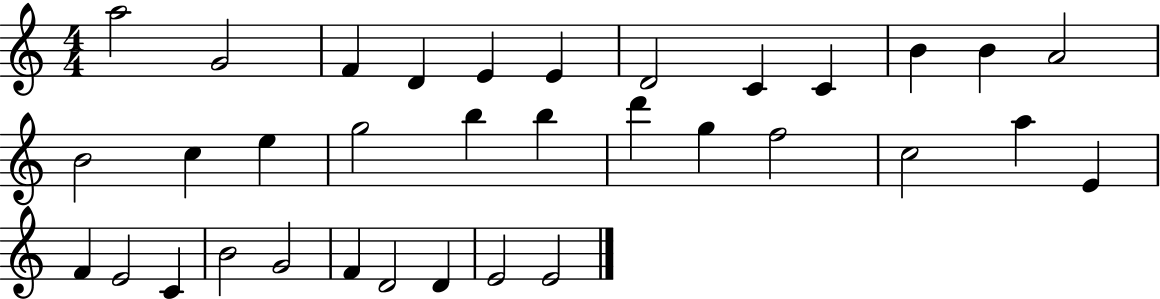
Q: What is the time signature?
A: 4/4